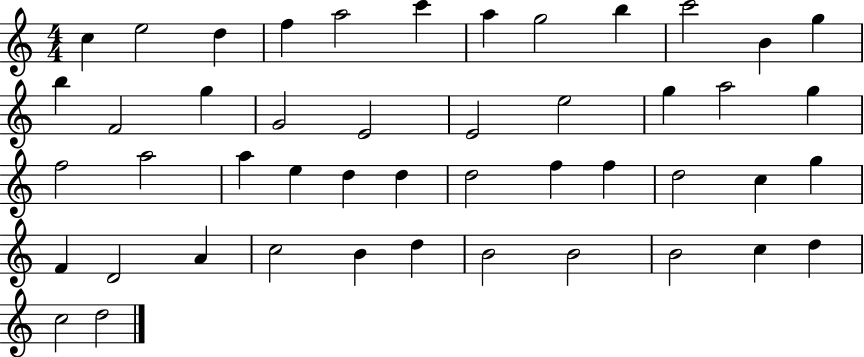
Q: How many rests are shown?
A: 0